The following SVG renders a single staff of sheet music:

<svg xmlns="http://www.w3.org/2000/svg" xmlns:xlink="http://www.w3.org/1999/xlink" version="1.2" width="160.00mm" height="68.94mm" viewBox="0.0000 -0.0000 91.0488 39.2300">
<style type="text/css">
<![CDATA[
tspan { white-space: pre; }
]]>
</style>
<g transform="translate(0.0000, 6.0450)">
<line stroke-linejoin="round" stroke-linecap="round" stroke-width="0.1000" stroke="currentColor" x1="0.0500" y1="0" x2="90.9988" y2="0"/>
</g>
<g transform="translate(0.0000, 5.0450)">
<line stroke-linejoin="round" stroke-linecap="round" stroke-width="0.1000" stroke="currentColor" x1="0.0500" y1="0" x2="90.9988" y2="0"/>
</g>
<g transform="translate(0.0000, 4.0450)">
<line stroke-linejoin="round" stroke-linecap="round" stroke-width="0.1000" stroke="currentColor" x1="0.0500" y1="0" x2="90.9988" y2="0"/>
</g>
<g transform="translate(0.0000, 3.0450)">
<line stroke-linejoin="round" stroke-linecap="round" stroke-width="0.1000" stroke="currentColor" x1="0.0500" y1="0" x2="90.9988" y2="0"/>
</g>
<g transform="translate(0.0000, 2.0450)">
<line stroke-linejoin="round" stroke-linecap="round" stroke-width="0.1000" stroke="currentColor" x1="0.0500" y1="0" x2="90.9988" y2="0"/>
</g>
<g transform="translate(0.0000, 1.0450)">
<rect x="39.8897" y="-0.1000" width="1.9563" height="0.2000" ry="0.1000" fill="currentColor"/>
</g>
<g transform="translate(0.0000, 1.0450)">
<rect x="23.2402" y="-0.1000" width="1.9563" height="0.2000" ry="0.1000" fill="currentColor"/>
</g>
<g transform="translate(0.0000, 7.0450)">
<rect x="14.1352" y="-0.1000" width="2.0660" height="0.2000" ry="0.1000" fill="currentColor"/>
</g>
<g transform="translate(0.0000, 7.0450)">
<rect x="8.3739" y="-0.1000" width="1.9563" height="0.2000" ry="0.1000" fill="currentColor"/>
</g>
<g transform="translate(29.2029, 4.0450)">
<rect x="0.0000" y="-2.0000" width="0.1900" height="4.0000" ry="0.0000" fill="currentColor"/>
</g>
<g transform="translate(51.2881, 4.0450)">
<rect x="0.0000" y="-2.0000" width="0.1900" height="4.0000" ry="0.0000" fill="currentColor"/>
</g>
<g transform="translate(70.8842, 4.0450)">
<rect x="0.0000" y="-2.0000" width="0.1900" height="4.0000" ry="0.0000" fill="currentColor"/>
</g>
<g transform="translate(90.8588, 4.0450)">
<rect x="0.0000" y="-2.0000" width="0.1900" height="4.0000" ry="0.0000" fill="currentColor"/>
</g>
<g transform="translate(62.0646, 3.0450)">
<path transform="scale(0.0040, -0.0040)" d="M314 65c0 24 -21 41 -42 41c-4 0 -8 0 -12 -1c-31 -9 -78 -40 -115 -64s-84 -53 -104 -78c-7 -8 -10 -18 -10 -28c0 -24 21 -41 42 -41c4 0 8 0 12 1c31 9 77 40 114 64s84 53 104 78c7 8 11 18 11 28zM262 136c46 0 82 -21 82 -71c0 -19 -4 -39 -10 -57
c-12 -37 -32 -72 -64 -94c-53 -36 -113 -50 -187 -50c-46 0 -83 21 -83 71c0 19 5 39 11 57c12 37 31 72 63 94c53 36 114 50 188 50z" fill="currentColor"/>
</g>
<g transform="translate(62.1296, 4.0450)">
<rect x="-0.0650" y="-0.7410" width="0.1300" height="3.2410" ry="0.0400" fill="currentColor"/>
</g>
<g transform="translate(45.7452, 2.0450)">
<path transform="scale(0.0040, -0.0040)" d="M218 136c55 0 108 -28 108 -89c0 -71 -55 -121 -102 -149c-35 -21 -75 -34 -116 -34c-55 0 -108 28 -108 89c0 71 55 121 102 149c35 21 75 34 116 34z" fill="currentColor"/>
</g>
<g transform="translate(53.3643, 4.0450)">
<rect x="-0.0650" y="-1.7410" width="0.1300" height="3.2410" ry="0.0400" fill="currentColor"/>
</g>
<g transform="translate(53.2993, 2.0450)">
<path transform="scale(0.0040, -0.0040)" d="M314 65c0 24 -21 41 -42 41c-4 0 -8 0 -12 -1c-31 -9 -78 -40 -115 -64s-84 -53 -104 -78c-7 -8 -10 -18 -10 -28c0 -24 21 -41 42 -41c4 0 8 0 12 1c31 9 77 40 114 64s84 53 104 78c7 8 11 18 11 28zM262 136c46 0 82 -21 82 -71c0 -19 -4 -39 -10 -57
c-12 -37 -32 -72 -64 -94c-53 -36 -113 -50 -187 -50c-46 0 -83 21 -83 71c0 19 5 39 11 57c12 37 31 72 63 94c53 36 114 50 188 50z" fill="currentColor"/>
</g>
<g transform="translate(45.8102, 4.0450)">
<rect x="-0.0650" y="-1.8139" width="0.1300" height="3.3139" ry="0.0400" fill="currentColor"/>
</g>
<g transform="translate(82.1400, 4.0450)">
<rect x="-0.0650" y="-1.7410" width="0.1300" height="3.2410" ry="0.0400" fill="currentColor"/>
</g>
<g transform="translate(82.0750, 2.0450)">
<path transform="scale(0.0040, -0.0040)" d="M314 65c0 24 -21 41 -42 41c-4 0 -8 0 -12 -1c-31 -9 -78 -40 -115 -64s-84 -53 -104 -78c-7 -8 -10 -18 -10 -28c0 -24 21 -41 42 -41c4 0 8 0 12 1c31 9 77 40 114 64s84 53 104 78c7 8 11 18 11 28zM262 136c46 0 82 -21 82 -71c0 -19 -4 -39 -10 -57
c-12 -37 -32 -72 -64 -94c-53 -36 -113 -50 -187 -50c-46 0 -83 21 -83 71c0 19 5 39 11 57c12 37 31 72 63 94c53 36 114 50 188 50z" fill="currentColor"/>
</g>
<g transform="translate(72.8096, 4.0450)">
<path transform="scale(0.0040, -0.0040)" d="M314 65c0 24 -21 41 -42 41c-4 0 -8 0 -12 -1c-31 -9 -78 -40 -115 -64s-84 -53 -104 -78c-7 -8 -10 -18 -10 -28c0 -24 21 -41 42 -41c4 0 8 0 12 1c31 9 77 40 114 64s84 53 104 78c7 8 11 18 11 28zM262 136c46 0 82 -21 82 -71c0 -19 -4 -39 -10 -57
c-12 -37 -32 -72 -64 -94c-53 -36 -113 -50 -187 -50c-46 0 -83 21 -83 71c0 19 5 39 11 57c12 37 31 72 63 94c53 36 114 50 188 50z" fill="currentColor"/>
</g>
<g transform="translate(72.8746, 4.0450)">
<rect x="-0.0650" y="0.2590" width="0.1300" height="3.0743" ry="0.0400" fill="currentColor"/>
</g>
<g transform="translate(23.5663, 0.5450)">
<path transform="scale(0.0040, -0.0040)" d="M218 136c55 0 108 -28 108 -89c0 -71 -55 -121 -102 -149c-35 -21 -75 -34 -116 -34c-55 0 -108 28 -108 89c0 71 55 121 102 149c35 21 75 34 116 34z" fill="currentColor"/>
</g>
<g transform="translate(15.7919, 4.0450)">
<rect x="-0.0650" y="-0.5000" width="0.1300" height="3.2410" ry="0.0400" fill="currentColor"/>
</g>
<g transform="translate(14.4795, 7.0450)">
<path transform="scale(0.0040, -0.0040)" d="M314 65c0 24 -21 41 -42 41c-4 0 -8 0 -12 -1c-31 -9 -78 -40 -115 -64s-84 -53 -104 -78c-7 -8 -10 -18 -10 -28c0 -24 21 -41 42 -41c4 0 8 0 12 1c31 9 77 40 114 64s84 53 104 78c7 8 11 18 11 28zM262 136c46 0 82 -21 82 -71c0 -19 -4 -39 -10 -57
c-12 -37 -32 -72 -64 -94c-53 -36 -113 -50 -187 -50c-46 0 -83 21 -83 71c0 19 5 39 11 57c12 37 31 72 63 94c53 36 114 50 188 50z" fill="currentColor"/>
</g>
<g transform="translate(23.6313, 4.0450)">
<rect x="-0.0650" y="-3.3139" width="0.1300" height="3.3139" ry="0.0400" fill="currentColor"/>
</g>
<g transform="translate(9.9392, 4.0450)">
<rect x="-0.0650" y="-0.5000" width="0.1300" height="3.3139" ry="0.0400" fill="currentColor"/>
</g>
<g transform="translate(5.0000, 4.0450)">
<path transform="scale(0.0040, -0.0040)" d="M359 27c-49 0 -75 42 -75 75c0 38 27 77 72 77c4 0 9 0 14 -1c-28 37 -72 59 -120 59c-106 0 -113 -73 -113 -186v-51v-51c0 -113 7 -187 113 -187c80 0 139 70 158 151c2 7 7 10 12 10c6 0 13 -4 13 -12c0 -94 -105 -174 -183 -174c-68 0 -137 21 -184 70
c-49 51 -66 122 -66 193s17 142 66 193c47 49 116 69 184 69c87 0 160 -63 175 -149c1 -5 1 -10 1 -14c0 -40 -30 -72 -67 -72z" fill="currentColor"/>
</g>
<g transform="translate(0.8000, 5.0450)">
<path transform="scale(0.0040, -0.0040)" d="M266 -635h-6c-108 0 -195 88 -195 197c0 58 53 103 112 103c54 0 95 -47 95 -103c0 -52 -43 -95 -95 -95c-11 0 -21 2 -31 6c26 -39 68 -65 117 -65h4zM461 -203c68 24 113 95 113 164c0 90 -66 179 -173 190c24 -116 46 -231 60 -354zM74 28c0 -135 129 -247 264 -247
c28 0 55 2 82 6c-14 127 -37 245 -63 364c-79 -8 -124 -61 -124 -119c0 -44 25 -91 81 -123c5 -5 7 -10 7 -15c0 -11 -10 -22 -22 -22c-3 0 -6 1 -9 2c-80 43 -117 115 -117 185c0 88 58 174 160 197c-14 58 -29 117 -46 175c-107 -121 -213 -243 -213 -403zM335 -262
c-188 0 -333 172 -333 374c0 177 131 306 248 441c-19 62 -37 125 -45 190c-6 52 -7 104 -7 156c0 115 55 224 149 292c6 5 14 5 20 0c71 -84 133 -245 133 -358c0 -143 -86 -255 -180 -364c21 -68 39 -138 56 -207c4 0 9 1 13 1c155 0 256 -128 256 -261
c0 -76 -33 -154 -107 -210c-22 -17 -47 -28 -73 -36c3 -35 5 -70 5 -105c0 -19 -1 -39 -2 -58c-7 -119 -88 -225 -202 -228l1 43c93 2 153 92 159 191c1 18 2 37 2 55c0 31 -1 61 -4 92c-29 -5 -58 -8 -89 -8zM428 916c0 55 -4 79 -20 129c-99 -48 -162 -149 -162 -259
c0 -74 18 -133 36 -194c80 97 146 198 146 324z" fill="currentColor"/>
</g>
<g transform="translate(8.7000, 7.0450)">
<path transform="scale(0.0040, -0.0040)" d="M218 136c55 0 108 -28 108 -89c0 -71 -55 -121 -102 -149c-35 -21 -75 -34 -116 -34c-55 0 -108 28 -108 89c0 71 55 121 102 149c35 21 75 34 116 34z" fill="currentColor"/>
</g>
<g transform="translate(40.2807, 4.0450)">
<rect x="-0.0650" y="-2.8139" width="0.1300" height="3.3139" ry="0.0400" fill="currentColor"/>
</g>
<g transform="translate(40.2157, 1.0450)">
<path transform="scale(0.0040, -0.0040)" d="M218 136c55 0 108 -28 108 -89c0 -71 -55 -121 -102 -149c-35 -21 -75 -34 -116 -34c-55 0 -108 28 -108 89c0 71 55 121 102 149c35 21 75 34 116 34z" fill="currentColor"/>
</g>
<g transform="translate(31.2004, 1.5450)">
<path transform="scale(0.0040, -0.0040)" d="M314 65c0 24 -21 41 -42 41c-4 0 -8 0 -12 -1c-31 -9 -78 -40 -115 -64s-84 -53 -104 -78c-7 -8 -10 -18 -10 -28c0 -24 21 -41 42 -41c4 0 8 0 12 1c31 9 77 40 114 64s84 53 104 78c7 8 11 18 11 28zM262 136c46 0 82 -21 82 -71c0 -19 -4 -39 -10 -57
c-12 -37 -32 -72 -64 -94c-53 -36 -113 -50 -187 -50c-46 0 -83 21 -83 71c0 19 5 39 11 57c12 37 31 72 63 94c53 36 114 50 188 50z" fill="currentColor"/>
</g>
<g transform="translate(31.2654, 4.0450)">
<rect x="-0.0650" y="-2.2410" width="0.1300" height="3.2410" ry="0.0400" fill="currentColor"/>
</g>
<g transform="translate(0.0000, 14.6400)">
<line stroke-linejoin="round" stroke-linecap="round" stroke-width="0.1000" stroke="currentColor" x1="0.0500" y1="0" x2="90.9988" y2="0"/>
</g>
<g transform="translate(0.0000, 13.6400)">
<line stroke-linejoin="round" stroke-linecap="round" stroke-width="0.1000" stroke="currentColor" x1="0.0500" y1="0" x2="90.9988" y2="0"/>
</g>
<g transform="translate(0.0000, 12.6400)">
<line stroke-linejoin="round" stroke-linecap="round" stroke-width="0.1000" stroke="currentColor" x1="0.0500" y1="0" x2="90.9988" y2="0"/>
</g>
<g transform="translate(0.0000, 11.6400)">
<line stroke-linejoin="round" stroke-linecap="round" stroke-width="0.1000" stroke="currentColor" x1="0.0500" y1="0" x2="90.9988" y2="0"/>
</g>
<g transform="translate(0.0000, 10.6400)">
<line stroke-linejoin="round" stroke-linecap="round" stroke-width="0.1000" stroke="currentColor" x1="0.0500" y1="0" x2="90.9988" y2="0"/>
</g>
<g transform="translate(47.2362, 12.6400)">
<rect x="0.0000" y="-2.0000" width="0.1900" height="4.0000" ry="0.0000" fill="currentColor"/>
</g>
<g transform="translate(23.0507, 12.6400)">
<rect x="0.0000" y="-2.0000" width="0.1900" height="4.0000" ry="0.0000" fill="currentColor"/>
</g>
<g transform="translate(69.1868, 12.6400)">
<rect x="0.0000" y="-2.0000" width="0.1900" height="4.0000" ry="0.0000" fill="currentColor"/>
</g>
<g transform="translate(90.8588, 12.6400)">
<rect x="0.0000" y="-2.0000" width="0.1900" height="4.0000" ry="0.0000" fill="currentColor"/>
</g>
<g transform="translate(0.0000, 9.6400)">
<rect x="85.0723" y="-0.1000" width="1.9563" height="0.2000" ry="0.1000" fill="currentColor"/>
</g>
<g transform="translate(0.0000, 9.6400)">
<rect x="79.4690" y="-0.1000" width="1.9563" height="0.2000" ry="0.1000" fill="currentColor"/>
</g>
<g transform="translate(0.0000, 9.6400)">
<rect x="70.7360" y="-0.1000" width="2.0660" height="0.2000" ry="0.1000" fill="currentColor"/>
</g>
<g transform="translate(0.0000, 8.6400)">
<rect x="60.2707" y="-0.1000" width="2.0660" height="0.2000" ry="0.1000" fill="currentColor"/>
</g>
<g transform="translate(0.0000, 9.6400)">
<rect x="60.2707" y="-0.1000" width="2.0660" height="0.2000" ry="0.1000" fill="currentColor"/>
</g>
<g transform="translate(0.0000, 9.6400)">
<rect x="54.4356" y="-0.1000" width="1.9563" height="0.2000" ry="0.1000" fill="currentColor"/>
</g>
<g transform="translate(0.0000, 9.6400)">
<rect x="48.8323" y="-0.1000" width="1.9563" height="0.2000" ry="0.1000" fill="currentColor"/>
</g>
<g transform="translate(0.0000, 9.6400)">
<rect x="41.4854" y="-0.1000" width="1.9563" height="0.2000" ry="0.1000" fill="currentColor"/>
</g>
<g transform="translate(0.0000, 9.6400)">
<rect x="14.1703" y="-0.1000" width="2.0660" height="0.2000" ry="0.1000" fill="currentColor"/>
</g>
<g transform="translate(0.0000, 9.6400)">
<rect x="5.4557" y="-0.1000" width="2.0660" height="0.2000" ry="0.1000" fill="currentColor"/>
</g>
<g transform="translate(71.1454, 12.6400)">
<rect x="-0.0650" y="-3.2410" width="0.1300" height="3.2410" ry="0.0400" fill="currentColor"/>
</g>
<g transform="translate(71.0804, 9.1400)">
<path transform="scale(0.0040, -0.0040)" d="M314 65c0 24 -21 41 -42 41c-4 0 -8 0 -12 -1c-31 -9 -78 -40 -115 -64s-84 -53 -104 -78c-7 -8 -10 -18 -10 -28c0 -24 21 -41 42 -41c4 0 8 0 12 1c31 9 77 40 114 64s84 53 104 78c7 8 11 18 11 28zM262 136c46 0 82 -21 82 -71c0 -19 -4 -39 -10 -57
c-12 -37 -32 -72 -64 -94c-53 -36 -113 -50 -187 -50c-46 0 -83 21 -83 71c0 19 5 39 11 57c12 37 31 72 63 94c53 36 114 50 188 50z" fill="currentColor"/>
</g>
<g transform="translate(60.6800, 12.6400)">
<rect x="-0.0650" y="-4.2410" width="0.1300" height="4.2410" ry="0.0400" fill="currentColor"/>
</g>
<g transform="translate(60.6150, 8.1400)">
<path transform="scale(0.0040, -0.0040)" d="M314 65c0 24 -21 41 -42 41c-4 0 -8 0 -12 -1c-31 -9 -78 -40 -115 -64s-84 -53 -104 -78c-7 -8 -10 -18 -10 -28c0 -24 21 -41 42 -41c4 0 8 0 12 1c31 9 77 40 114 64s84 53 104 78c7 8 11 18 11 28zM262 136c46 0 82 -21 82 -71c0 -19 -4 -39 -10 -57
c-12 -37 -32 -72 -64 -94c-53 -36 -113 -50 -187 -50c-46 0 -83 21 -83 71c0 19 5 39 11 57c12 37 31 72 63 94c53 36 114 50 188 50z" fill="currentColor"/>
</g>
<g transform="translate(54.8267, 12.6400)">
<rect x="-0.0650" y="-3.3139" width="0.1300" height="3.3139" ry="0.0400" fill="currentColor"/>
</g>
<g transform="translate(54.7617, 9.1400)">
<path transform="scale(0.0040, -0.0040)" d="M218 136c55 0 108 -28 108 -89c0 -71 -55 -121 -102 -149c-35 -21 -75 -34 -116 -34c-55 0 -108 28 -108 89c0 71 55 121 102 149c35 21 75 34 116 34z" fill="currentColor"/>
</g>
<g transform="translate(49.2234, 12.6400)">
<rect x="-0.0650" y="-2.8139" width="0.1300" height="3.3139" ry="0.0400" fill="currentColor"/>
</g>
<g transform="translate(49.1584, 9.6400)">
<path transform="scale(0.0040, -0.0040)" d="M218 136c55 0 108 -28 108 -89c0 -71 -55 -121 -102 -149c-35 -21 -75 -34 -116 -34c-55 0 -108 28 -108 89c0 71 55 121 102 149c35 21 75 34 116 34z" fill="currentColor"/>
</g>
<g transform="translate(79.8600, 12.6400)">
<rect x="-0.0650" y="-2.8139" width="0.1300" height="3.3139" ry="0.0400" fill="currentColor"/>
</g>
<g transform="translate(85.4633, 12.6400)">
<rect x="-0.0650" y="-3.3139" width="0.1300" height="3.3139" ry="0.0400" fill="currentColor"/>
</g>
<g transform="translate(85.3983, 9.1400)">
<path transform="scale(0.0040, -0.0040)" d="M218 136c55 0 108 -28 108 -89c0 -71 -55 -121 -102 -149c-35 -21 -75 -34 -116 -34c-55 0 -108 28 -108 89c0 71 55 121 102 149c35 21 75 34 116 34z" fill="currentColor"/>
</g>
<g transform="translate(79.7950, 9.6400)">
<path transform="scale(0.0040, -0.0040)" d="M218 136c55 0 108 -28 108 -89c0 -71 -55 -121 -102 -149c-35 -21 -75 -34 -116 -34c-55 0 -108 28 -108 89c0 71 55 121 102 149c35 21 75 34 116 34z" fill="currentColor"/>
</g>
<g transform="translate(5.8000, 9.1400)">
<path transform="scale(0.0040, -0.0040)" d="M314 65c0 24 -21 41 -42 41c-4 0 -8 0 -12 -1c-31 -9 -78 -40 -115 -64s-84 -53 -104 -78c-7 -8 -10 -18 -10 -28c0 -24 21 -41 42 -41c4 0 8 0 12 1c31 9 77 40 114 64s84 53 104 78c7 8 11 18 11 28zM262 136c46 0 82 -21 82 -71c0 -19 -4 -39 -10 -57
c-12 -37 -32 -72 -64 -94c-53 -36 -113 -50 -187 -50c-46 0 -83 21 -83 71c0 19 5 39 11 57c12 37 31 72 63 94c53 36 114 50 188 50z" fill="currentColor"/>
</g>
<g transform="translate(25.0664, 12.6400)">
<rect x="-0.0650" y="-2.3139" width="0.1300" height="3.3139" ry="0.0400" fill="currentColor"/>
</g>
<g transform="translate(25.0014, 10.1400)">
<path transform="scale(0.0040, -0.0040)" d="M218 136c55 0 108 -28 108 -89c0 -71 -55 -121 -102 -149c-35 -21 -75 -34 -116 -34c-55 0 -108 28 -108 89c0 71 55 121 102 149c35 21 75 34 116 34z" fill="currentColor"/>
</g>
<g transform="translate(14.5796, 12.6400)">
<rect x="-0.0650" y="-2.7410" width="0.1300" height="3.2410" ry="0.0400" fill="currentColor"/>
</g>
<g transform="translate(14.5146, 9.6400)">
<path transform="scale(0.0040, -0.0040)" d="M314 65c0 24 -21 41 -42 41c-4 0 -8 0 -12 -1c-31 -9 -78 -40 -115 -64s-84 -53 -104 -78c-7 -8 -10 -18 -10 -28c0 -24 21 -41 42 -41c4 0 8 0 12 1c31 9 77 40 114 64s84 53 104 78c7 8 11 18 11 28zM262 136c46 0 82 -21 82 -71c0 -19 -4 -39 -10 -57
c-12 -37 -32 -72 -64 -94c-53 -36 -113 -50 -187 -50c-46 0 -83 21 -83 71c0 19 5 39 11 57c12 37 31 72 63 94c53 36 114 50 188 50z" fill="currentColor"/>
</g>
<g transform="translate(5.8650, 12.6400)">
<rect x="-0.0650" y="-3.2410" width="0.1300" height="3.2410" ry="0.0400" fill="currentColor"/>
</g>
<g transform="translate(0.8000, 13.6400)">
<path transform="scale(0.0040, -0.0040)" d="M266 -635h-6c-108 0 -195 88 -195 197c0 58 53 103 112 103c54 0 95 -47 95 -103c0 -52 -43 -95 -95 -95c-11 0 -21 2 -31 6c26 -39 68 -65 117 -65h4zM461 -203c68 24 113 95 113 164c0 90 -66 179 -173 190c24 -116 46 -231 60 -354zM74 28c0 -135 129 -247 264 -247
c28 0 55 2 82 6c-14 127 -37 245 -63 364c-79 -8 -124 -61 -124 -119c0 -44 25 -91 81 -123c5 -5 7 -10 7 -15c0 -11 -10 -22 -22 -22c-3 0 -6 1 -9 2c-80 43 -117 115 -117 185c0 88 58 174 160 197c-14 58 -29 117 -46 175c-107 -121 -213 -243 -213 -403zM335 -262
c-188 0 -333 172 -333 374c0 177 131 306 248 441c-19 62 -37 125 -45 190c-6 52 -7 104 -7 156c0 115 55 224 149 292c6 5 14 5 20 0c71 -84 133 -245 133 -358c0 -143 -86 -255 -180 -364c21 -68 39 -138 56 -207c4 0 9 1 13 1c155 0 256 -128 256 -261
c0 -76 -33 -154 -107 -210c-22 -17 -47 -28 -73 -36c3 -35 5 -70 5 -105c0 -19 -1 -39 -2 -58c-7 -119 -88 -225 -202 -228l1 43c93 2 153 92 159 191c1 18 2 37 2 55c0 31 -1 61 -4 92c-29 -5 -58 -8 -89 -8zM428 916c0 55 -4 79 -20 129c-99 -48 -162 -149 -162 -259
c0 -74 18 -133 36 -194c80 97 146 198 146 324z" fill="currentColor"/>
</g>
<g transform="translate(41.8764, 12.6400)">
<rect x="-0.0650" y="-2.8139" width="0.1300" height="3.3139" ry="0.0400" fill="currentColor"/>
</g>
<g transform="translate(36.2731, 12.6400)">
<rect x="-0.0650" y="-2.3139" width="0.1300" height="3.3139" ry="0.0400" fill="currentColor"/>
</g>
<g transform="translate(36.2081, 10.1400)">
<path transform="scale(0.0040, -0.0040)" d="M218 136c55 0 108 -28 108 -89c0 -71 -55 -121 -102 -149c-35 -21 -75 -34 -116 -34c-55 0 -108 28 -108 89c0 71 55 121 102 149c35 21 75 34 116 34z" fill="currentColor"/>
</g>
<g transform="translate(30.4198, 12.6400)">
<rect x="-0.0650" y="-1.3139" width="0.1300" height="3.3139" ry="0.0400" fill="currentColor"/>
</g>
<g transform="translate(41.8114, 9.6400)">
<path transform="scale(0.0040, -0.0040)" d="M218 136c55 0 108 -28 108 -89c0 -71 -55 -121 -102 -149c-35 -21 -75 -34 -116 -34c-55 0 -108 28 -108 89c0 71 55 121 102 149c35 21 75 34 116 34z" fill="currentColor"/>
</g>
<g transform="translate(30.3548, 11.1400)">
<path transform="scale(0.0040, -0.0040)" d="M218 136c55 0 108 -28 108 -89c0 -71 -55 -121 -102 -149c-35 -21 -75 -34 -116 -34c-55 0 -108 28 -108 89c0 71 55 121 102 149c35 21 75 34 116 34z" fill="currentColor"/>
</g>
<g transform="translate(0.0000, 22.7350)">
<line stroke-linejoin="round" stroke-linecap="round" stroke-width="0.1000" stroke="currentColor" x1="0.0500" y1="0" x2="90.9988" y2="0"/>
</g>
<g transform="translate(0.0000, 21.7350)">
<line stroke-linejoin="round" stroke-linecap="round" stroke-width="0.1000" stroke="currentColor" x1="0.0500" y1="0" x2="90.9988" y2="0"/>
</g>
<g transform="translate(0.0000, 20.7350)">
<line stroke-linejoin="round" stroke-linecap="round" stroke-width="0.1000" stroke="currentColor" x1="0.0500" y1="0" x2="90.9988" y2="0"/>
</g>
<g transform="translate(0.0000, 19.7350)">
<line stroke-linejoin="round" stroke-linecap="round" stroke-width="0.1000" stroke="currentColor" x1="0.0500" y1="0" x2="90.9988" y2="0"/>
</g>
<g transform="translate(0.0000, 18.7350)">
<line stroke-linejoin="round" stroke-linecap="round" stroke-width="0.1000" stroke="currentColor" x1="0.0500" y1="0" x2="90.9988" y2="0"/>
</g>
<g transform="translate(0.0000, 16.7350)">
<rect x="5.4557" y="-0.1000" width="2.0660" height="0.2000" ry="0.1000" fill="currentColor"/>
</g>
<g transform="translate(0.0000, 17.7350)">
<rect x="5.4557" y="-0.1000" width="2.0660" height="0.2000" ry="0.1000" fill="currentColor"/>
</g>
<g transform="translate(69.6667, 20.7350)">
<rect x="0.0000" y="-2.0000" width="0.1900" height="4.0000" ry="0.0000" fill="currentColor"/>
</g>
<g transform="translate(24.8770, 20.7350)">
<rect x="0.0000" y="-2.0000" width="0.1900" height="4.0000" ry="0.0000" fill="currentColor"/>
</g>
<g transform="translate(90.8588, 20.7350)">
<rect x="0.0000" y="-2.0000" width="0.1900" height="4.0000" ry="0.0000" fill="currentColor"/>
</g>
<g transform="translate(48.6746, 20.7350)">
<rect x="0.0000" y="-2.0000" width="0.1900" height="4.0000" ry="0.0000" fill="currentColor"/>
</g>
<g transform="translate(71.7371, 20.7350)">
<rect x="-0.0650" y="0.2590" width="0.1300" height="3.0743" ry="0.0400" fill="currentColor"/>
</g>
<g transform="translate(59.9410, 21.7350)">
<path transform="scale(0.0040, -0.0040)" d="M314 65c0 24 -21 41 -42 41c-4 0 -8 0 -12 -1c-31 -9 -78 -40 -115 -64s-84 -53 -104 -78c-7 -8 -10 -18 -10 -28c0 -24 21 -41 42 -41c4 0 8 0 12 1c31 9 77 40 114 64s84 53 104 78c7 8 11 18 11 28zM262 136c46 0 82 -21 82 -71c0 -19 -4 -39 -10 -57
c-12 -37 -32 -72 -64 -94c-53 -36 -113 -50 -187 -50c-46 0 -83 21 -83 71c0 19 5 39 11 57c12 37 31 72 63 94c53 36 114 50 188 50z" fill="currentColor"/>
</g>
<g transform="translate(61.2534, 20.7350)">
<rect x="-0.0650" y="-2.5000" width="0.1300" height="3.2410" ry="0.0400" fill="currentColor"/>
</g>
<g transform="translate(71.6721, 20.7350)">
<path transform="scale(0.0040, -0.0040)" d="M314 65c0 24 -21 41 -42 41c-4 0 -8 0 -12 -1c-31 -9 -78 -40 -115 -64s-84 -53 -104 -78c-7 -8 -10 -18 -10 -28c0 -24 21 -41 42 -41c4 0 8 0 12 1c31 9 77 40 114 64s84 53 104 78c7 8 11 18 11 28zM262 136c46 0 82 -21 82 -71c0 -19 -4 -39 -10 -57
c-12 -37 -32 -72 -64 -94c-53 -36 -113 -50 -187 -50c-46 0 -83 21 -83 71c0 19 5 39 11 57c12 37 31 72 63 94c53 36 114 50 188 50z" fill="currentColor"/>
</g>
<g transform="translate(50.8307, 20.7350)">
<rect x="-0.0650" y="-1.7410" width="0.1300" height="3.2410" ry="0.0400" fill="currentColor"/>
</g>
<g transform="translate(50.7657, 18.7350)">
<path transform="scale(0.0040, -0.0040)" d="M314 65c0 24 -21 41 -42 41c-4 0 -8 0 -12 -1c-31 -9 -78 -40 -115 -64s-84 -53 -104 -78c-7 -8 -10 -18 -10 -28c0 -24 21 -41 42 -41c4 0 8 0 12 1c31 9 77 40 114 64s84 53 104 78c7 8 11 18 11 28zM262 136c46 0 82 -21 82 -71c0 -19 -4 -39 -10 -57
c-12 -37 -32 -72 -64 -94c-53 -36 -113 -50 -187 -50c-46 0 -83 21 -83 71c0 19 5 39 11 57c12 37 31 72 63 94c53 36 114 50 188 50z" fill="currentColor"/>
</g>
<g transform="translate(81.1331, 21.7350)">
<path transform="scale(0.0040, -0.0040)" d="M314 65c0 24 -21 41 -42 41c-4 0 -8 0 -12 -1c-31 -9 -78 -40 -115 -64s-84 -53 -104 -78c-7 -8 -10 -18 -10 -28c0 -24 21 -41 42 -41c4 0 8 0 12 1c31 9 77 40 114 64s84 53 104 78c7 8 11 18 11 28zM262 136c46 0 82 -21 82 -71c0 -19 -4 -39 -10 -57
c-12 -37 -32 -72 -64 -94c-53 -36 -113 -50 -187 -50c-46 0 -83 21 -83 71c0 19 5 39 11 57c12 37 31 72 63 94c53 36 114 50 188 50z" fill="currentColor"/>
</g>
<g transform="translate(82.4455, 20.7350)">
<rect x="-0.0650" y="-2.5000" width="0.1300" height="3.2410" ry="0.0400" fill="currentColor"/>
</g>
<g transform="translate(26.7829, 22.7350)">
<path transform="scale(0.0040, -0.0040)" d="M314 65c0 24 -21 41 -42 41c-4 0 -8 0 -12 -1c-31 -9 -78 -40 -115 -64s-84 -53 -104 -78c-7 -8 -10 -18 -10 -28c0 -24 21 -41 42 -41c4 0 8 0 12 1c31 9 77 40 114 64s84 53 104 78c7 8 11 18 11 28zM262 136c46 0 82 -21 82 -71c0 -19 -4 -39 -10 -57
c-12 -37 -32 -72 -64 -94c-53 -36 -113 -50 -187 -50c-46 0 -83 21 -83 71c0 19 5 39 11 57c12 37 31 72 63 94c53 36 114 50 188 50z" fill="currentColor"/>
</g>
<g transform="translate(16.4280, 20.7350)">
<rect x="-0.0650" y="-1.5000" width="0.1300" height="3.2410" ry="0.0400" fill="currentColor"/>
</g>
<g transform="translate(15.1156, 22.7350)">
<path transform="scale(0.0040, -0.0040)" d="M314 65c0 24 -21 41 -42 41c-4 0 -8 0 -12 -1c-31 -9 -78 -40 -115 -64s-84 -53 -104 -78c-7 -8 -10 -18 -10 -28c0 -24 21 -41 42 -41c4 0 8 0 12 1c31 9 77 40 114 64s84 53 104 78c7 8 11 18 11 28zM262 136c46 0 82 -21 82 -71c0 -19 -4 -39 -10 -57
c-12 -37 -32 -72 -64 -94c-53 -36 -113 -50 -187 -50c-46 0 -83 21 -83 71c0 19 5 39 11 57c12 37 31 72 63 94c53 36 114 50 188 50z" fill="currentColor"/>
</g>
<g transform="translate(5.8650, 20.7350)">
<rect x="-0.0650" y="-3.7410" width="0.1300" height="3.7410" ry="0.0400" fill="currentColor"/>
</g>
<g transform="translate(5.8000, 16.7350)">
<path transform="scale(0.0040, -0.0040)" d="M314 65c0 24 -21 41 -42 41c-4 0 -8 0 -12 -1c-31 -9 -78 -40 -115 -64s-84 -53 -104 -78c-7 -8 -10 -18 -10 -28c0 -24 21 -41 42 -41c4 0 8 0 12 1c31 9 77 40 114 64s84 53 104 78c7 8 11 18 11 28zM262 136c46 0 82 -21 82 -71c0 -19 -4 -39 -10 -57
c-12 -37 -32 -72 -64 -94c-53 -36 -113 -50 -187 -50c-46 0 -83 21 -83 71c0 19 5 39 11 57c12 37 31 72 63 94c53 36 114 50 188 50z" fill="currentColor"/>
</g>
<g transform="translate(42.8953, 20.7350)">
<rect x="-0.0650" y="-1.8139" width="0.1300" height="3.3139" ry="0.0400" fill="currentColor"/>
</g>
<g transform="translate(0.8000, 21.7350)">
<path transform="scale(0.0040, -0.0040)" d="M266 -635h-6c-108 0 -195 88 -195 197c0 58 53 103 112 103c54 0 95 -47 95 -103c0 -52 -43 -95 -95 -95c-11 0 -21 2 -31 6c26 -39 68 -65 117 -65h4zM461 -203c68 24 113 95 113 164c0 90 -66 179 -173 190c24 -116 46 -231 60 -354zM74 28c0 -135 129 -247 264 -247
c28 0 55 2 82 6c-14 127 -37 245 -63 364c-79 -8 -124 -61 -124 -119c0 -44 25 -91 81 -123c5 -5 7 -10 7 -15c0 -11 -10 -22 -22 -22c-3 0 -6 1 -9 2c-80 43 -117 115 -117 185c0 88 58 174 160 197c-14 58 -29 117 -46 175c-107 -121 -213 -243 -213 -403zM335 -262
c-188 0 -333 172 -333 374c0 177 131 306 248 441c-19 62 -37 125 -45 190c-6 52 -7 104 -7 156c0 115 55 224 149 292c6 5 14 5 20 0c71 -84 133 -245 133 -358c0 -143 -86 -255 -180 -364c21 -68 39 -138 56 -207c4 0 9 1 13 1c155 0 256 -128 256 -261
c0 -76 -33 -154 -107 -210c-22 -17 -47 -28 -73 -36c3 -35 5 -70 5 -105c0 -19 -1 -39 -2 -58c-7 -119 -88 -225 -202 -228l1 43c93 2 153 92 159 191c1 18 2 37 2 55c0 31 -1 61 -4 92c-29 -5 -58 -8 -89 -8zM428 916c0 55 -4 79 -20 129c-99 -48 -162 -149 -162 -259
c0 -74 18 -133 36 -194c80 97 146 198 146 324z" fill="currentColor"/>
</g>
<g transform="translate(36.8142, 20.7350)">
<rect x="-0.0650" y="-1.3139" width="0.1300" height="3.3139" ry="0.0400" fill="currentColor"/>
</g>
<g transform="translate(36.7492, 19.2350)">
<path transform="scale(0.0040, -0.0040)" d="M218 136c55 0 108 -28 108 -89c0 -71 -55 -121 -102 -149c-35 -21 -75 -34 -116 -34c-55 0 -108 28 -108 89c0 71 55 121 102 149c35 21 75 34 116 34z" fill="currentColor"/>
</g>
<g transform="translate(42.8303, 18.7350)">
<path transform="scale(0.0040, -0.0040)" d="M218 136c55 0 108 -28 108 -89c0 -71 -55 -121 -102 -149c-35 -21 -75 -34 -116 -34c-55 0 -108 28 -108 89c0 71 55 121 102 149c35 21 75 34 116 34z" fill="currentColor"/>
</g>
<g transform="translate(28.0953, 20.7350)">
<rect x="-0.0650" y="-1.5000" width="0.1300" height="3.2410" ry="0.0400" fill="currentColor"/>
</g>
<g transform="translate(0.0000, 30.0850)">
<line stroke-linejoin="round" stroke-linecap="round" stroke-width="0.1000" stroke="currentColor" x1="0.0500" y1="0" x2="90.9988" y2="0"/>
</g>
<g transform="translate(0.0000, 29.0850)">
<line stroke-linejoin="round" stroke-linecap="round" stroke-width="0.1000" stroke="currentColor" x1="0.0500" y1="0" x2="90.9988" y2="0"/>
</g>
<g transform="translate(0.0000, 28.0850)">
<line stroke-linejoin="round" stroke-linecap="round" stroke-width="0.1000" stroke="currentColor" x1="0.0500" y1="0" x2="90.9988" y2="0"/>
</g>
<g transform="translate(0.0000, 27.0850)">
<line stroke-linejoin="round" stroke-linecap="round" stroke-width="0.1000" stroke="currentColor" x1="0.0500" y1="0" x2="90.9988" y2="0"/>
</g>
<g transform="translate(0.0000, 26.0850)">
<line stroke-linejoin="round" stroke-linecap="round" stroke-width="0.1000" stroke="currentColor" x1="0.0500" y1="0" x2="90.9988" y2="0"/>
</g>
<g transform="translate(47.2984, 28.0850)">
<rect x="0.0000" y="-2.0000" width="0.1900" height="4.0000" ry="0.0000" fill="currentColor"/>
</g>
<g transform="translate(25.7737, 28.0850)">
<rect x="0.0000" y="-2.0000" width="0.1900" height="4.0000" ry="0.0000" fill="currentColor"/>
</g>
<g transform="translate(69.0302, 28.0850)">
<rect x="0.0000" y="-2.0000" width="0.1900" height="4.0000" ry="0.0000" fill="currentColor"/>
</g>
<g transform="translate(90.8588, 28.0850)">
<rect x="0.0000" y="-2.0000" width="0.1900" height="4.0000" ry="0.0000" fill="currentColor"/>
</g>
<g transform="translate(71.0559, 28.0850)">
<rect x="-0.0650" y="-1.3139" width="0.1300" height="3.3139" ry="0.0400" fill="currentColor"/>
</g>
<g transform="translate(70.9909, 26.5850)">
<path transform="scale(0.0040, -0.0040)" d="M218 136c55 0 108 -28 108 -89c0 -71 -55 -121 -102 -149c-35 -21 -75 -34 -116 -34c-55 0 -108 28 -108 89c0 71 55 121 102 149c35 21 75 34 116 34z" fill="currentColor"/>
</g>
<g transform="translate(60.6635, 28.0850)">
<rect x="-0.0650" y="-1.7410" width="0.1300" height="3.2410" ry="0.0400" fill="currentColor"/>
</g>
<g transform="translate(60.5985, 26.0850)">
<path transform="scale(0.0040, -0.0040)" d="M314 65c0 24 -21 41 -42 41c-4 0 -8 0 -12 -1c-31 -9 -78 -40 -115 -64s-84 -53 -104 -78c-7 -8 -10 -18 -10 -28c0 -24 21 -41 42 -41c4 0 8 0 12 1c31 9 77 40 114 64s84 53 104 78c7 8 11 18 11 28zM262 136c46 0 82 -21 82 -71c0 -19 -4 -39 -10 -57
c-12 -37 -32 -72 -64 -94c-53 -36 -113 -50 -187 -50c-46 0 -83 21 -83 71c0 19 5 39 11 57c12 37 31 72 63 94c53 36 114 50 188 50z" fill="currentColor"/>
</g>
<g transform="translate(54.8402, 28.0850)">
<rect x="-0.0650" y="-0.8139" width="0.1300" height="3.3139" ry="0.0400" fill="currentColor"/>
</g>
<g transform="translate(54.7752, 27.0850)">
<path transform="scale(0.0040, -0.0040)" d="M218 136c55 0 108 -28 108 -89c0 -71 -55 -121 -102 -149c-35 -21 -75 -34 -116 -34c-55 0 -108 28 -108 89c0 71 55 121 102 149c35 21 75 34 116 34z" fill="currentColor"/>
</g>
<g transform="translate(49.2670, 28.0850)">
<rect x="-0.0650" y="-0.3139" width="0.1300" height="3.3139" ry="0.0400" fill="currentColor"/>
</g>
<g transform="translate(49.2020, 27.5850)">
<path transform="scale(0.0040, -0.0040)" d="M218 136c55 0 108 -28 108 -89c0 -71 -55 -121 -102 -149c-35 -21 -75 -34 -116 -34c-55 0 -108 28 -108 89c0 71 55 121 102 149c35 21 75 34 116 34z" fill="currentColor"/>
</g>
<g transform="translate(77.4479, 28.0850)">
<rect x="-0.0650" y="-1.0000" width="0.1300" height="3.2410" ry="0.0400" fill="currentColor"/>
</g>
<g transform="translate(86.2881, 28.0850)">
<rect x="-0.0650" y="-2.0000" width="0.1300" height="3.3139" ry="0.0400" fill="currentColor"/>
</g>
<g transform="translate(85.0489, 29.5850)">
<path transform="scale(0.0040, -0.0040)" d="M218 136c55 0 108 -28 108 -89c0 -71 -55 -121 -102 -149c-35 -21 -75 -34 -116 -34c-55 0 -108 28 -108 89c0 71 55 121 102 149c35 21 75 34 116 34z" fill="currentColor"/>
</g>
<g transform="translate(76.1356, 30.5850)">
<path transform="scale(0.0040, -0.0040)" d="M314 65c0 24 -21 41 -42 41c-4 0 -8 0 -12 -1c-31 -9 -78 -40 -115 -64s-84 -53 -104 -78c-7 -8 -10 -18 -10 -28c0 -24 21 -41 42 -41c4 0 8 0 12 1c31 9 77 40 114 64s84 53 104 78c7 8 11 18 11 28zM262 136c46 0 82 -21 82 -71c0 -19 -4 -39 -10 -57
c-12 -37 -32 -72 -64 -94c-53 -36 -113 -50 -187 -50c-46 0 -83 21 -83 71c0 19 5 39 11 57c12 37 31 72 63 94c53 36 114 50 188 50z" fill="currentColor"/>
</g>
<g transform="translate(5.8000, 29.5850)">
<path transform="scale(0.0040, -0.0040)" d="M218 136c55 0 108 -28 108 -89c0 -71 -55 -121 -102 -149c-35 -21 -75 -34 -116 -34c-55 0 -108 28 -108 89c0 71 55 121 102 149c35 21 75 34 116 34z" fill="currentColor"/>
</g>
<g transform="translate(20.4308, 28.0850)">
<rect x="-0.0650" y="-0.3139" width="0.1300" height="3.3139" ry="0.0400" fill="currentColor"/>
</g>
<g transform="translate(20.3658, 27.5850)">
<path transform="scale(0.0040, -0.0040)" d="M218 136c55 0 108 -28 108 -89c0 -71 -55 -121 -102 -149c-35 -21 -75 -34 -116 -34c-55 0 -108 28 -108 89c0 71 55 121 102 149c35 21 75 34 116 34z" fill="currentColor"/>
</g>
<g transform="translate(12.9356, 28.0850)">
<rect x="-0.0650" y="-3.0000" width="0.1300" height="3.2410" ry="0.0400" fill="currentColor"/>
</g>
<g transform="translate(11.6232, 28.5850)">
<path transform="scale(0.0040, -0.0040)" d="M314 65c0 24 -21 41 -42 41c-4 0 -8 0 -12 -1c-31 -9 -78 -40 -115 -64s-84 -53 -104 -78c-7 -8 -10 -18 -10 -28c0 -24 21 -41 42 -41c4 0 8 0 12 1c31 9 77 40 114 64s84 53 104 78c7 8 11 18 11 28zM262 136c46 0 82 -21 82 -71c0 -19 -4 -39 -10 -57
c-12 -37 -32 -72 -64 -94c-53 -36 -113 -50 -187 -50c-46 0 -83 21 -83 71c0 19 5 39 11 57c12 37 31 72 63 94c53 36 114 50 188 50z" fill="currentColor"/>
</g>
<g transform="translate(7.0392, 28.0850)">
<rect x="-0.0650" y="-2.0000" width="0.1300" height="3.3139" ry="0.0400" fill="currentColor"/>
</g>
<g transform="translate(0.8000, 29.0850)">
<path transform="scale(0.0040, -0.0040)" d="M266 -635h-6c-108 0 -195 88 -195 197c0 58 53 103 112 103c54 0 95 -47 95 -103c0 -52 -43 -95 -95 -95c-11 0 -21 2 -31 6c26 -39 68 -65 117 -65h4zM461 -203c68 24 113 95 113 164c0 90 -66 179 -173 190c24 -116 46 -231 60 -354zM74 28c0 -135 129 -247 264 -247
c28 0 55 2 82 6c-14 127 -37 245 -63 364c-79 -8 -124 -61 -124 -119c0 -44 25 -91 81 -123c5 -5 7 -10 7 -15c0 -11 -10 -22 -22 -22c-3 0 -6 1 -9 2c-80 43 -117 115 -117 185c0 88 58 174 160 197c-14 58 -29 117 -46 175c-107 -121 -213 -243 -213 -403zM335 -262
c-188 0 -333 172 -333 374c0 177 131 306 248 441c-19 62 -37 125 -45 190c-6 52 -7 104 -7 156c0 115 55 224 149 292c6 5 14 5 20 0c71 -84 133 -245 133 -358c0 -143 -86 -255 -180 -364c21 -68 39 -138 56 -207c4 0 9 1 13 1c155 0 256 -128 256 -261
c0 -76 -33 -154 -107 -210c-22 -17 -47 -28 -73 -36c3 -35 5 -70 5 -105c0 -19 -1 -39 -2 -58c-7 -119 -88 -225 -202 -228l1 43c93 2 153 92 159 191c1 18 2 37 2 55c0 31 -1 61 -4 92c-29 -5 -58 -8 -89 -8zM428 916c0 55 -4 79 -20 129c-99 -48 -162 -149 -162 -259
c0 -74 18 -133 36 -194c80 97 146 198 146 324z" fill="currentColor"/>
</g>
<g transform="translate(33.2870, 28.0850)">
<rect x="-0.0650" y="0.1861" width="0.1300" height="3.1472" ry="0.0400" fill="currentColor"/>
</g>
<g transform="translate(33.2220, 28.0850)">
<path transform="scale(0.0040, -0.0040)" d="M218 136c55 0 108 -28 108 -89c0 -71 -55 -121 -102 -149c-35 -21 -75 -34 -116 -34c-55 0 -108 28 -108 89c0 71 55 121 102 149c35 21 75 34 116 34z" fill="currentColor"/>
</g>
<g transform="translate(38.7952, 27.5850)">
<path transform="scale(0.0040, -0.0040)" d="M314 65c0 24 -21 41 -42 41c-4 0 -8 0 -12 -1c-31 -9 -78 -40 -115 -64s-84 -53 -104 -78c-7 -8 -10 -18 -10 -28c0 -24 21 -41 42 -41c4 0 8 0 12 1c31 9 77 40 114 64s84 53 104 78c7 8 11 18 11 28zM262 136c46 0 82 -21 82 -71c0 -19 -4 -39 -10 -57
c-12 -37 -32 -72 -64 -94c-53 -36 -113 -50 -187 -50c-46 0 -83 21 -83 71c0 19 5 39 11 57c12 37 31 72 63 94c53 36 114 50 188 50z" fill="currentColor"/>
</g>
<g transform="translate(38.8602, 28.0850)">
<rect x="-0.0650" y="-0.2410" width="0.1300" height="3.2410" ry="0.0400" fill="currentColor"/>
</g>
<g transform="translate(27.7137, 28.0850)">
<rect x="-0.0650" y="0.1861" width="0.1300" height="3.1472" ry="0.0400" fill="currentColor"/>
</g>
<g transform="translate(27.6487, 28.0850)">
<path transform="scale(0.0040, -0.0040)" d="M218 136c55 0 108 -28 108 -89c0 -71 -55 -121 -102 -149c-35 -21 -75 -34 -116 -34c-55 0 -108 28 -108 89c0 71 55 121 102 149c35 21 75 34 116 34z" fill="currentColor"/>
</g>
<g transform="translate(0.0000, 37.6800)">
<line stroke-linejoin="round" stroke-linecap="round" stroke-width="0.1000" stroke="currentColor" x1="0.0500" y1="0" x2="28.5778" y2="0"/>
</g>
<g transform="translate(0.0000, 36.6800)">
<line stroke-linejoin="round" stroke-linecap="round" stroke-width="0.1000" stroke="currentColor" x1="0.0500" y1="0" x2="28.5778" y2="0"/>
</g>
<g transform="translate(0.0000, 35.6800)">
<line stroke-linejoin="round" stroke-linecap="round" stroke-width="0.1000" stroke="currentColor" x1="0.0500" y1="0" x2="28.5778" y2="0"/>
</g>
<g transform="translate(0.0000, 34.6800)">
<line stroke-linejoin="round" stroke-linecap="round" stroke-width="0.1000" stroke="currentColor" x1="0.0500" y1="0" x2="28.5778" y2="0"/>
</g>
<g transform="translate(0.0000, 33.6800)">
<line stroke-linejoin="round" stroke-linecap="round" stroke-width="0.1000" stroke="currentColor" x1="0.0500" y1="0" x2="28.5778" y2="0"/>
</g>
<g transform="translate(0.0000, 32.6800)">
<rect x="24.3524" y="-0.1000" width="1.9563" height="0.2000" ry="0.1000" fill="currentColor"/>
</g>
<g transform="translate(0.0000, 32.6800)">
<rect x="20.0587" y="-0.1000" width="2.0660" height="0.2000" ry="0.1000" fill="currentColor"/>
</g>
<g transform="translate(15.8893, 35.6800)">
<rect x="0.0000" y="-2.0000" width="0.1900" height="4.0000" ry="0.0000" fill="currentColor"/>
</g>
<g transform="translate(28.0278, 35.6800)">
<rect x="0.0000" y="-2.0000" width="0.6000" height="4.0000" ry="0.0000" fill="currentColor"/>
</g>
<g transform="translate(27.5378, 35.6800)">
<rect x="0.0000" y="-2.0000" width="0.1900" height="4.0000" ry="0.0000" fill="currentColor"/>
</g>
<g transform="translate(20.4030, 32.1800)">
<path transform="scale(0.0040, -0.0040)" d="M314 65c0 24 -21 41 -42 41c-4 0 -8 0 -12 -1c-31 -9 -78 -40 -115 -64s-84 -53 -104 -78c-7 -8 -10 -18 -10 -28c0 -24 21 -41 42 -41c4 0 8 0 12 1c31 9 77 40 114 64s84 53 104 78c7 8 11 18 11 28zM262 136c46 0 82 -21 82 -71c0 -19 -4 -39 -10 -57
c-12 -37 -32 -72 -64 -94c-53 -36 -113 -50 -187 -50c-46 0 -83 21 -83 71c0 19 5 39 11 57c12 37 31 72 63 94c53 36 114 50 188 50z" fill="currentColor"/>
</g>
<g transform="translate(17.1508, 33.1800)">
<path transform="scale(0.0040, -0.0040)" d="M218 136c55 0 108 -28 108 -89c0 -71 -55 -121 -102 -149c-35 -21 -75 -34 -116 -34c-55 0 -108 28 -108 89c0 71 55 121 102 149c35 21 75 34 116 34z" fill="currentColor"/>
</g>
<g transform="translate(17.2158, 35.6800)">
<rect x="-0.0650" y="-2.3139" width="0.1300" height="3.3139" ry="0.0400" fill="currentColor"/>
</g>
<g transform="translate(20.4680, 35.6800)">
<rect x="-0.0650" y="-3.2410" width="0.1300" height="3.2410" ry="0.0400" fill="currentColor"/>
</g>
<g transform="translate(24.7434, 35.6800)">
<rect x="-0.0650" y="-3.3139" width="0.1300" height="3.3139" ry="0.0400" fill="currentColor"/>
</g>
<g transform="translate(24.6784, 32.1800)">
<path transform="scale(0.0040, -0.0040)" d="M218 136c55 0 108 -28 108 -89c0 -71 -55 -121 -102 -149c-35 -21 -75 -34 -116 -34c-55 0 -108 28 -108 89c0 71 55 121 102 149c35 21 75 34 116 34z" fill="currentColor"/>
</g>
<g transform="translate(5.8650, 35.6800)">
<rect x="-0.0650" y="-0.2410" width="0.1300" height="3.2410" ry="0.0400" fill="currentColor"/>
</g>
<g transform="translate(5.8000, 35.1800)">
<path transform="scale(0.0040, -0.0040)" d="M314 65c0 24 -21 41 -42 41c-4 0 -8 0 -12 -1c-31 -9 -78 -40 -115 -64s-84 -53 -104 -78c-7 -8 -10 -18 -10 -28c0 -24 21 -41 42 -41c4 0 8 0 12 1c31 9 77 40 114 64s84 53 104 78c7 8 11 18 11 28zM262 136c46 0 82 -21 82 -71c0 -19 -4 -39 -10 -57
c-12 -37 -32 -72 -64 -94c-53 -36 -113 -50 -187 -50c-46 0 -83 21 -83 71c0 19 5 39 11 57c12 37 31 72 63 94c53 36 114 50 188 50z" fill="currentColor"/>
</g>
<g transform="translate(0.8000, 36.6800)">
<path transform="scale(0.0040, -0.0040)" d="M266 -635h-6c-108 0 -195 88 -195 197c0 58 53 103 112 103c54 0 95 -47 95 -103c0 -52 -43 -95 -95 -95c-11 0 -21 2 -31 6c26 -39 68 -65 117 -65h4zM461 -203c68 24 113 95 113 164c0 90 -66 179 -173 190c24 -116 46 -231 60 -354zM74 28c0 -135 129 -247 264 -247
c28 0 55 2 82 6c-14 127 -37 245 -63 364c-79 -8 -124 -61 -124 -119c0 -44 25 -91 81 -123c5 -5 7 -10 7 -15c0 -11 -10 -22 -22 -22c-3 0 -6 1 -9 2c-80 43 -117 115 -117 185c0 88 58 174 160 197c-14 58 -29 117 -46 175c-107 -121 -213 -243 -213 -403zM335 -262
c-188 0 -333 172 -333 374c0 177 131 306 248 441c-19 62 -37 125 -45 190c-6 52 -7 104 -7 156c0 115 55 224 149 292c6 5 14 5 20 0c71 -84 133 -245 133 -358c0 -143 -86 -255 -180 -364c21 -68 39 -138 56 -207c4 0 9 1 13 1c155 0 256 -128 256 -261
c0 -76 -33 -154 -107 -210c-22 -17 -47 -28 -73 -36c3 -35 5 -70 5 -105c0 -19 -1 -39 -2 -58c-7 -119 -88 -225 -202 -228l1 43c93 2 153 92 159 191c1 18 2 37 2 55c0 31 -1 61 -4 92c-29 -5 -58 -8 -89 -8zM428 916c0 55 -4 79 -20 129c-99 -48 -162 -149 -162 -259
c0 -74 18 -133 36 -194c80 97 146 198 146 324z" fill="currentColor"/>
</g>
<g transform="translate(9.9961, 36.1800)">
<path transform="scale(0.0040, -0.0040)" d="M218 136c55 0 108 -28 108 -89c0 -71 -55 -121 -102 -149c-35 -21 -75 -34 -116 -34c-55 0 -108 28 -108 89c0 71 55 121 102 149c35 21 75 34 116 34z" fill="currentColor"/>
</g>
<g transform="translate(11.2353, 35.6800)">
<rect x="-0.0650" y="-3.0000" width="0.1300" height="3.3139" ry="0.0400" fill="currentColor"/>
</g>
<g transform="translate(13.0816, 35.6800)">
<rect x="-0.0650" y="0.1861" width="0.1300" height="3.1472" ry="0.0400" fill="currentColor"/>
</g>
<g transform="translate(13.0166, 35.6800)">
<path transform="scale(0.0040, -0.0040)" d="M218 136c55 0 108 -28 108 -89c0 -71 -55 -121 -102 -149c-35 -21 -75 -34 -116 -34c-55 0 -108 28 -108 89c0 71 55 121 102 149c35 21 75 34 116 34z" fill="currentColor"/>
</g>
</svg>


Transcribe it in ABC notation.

X:1
T:
M:C
L:1/8
K:C
C2 C4 b2 | g4 a2 f2 | f4 d4 | B4 f4 |
b4 a4 | g2 e2 g2 a2 | a2 b2 d'4 | b4 a2 b2 |
c'4 E4 | E4 e2 f2 | f4 G4 | B4 G4 |
F2 A4 c2 | B2 B2 c4 | c2 d2 f4 | e2 D4 F2 |
c4 A2 B2 | g2 b4 b2 |]